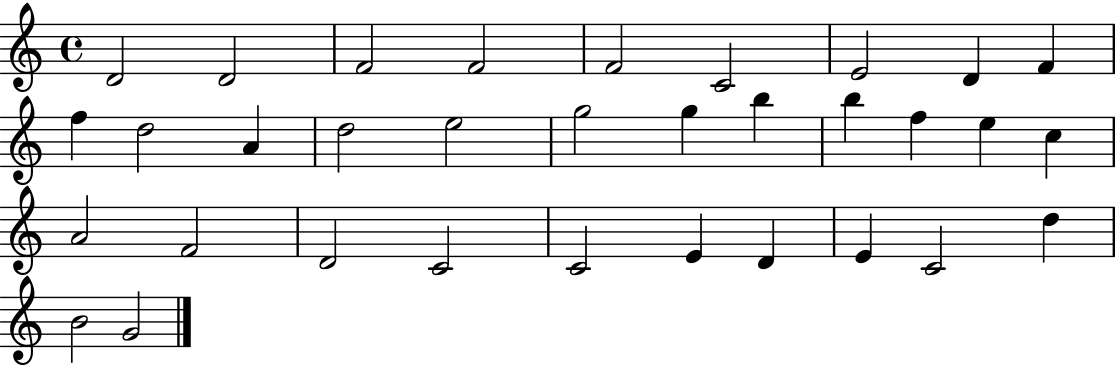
X:1
T:
M:C
L:1/8
K:C
D4 D4 | F4 F4 | F4 C4 | E4 D2 F2 |
f2 d4 A2 | d4 e4 | g4 g2 b2 | b2 f2 e2 c2 |
A4 F4 | D4 C4 | C4 E2 D2 | E2 C4 d2 |
B4 G4 |]